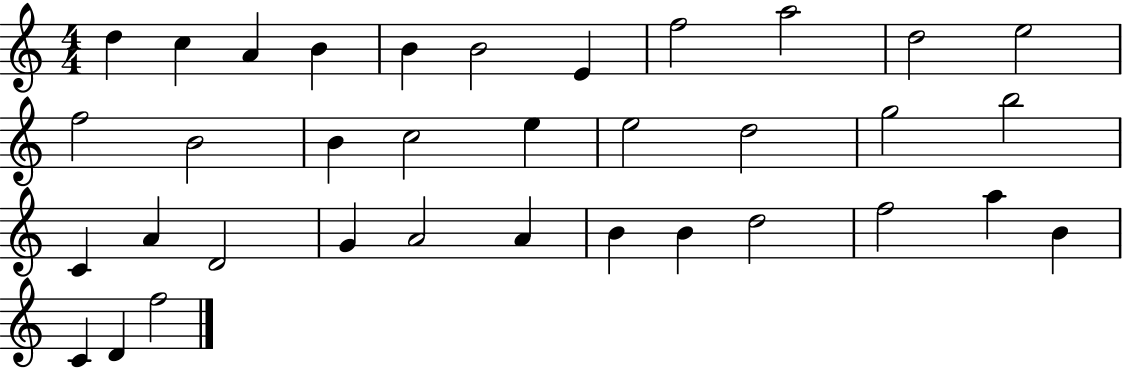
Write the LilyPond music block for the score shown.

{
  \clef treble
  \numericTimeSignature
  \time 4/4
  \key c \major
  d''4 c''4 a'4 b'4 | b'4 b'2 e'4 | f''2 a''2 | d''2 e''2 | \break f''2 b'2 | b'4 c''2 e''4 | e''2 d''2 | g''2 b''2 | \break c'4 a'4 d'2 | g'4 a'2 a'4 | b'4 b'4 d''2 | f''2 a''4 b'4 | \break c'4 d'4 f''2 | \bar "|."
}